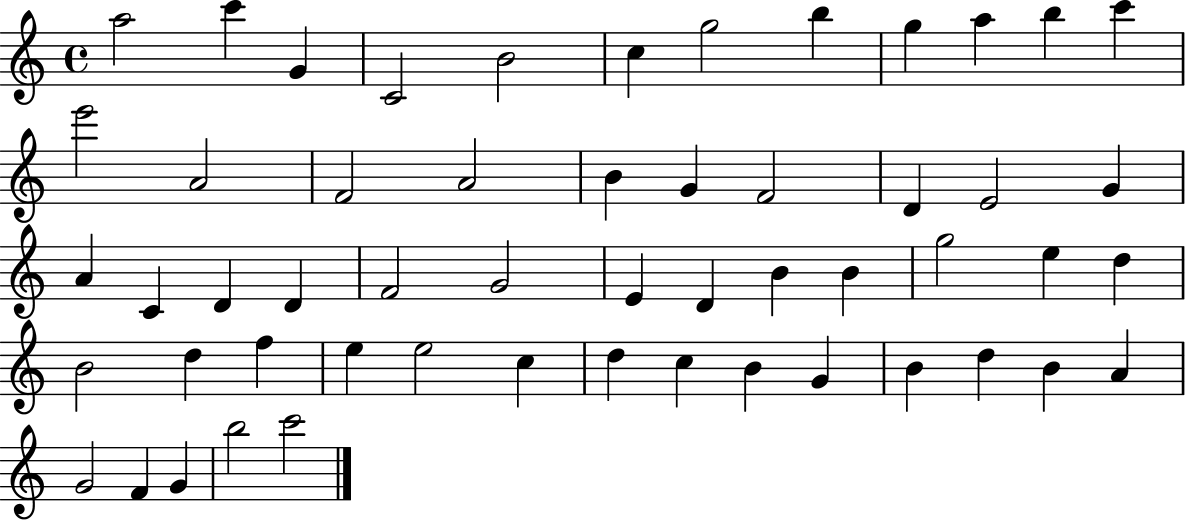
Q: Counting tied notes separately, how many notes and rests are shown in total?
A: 54